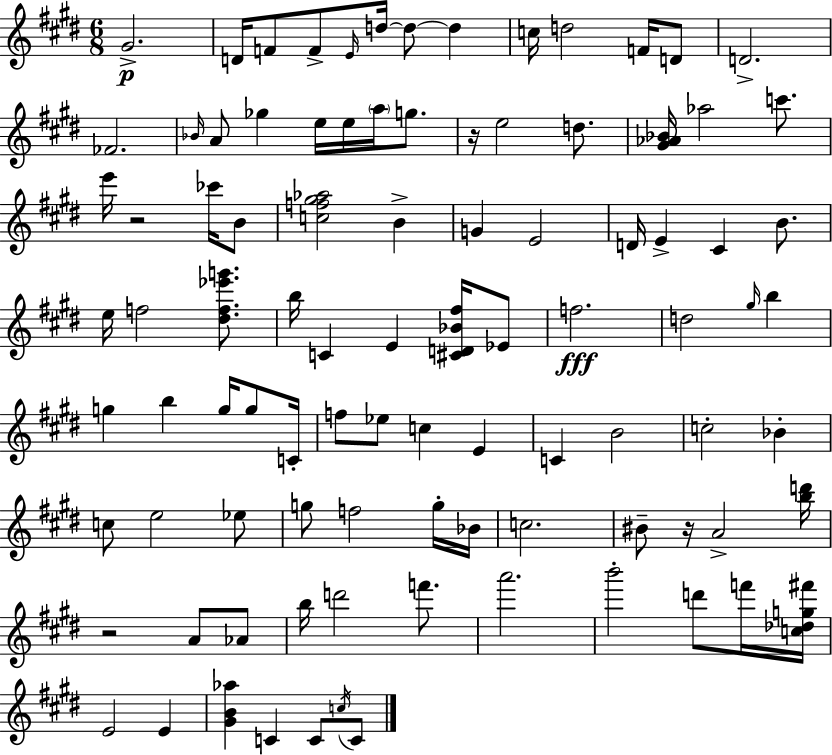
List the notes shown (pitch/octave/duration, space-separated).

G#4/h. D4/s F4/e F4/e {E4/s} D5/s D5/e D5/q C5/s D5/h F4/s D4/e D4/h. Fb4/h. {Bb4/s} A4/e Gb5/q E5/s E5/s A5/s G5/e. R/s E5/h D5/e. [G#4,Ab4,Bb4]/s Ab5/h C6/e. E6/s R/h Cb6/s B4/e [C5,F5,G#5,Ab5]/h B4/q G4/q E4/h D4/s E4/q C#4/q B4/e. E5/s F5/h [D#5,F5,Eb6,G6]/e. B5/s C4/q E4/q [C#4,D4,Bb4,F#5]/s Eb4/e F5/h. D5/h {G#5/s} B5/q G5/q B5/q G5/s G5/e C4/s F5/e Eb5/e C5/q E4/q C4/q B4/h C5/h Bb4/q C5/e E5/h Eb5/e G5/e F5/h G5/s Bb4/s C5/h. B#4/e R/s A4/h [B5,D6]/s R/h A4/e Ab4/e B5/s D6/h F6/e. A6/h. B6/h D6/e F6/s [C5,Db5,G5,F#6]/s E4/h E4/q [G#4,B4,Ab5]/q C4/q C4/e {C5/s} C4/e